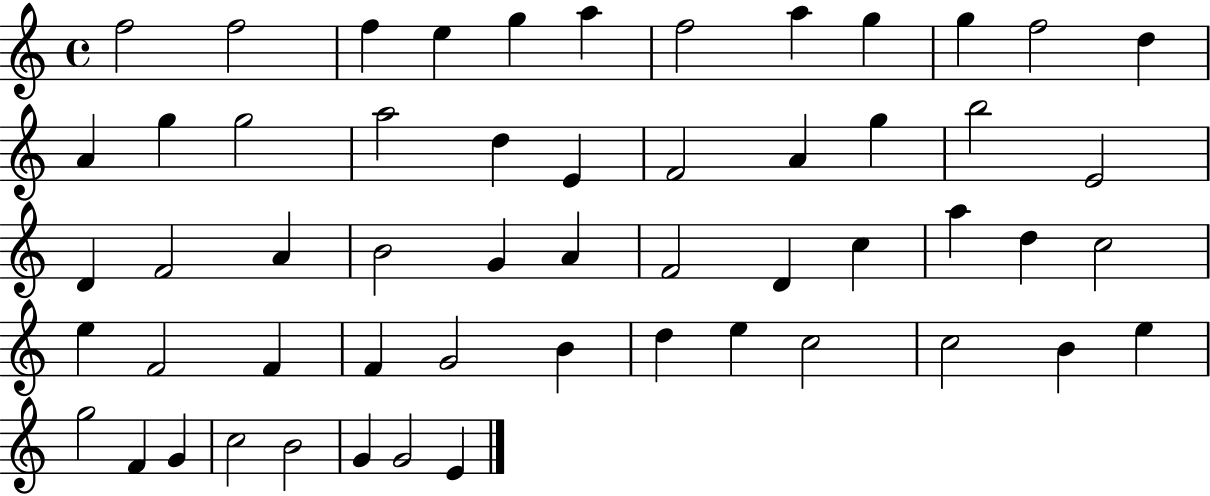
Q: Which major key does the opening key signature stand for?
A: C major